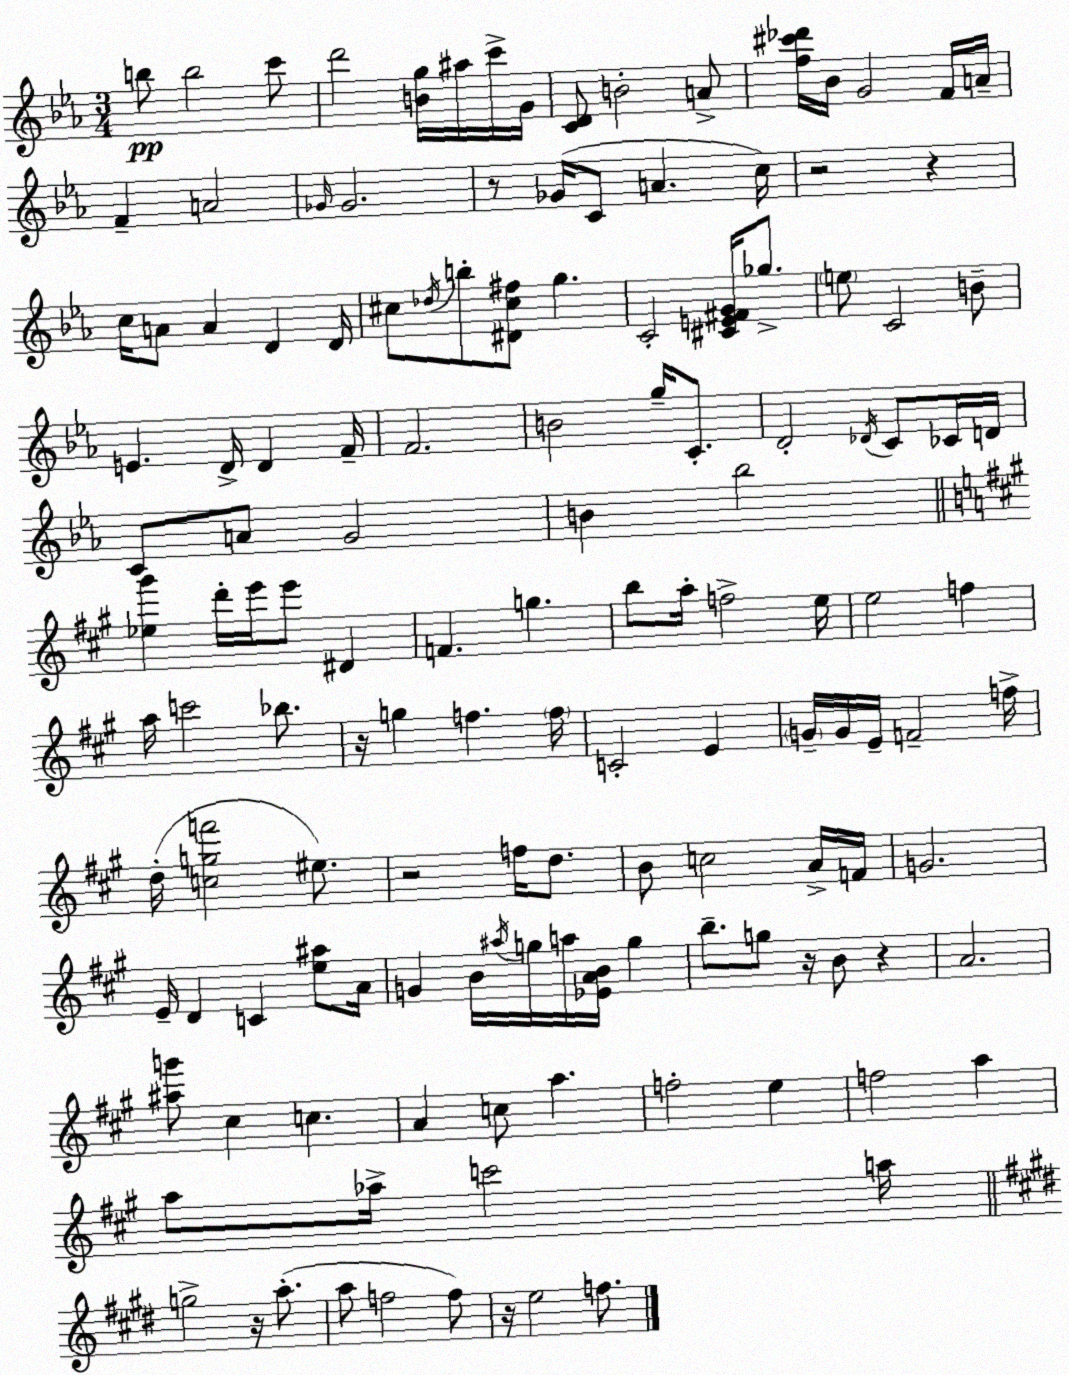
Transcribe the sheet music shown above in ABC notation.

X:1
T:
M:3/4
L:1/8
K:Cm
!pp!=b =b4 c' | d'4 [=Bg]/2 ^a/2 !accent!c'/2 G/2 | [CD] .=B4 !accent!=A | [f^c'_d']/2 B/2 G4 F/2 !tenuto!=A/2 |
!tenuto!F2 =A4 | {_G/2} _G6 | z (_G/2 C =A3 c/2) | z4 z2 |
c/2 =A =A2 D2 D/2 | ^c {/_d/2} .=b [^D^c^f] g3 | .C4 [^C=E^FG]/2 !accent!_g3/2 | =e C4 !tenuto!=B |
=E3 !accent!D/2 D2 !tenuto!F/2 | F6 | =B4 !tenuto!g/2 .C3/2 | .D4 {/_D/2} C _C/2 =D/2 |
C =A G4 | =B2 _b4 ||
K:A
[_eg']2 .d'/2 =e'/2 =e' ^D2 | =F3 =g3 | b .a/2 !accent!=f4 e/2 | e4 =f2 |
a/2 =c'4 _b3/2 | z/2 =g2 =f3 =f/2 | .=C4 E2 | !tenuto!=G/2 =G/2 !tenuto!E/2 !tenuto!=F4 !accent!=f/2 |
(.d/2 [=c=g=f']4 ^e3/2) | z4 =f/2 d3/2 | B =c4 !accent!A/2 =F/2 | =G6 |
!tenuto!E/2 D2 =C2 [e^a] =A/2 | =G2 B/2 {/^a/2} =g/2 =a/2 [_E=AB]/2 =g2 | !tenuto!b3/2 =g z/2 B z2 | A6 |
[^a=g'] c2 =c3 | A2 =c a3 | .=f4 e2 | =f4 a2 |
a !accent!_a/2 =c'4 =a/2 ||
K:E
!accent!=g4 z/2 (.a3/2 | a =f4 =f) | z/2 e4 =f3/2 |]